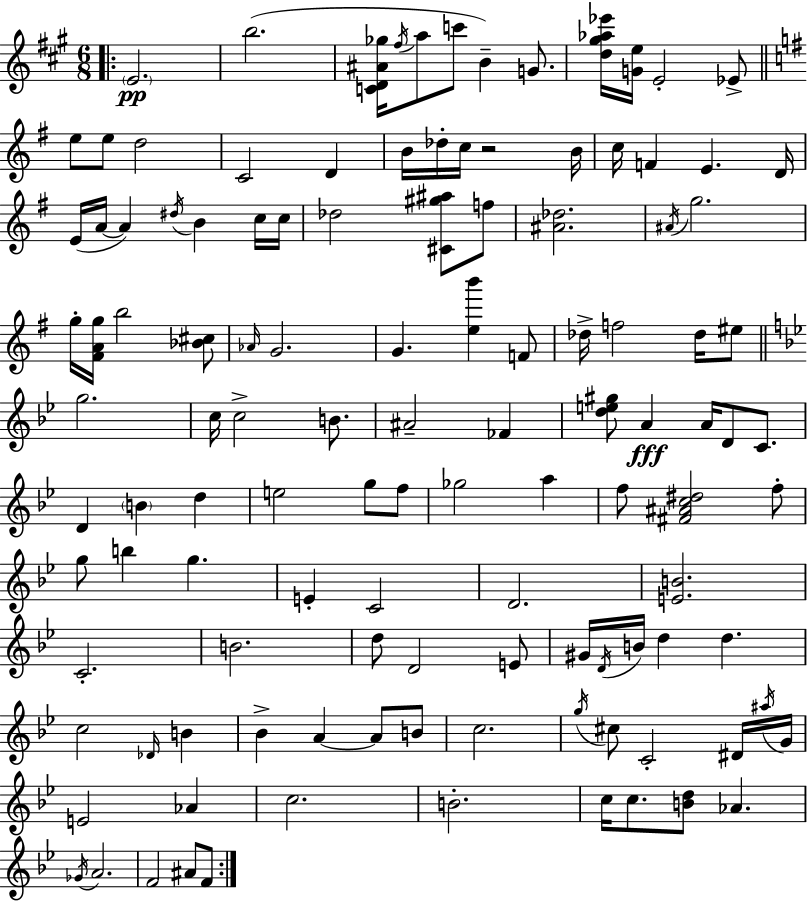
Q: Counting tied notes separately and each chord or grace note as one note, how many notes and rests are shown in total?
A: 118